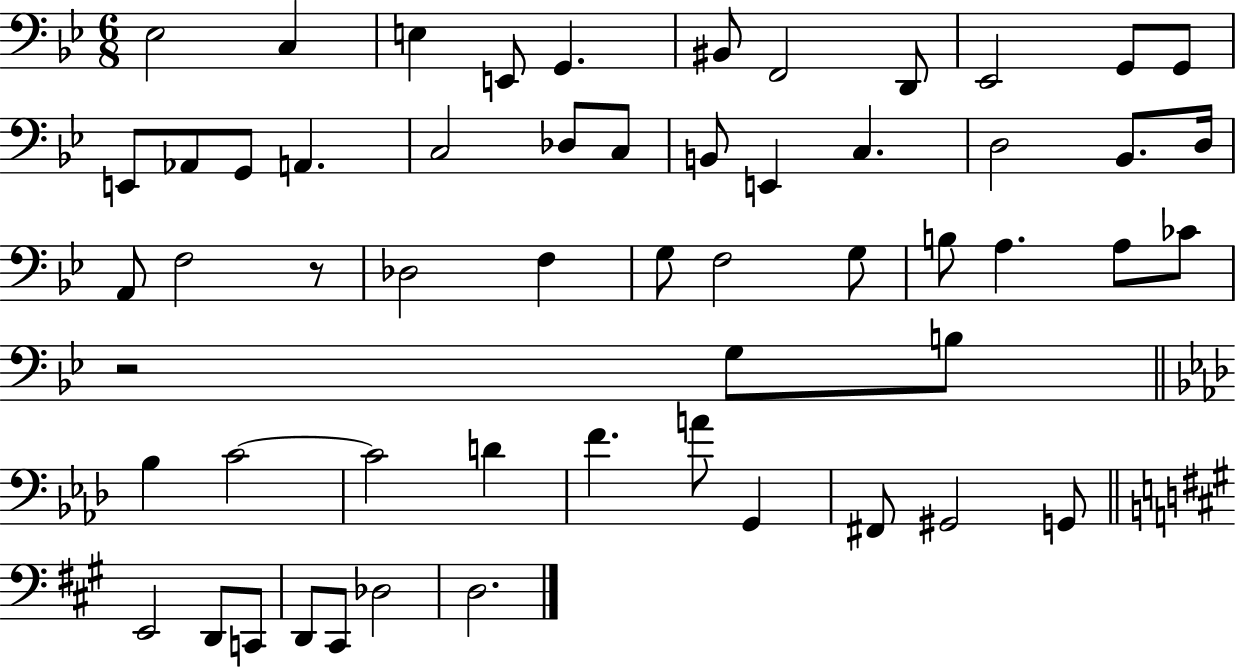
{
  \clef bass
  \numericTimeSignature
  \time 6/8
  \key bes \major
  ees2 c4 | e4 e,8 g,4. | bis,8 f,2 d,8 | ees,2 g,8 g,8 | \break e,8 aes,8 g,8 a,4. | c2 des8 c8 | b,8 e,4 c4. | d2 bes,8. d16 | \break a,8 f2 r8 | des2 f4 | g8 f2 g8 | b8 a4. a8 ces'8 | \break r2 g8 b8 | \bar "||" \break \key f \minor bes4 c'2~ | c'2 d'4 | f'4. a'8 g,4 | fis,8 gis,2 g,8 | \break \bar "||" \break \key a \major e,2 d,8 c,8 | d,8 cis,8 des2 | d2. | \bar "|."
}